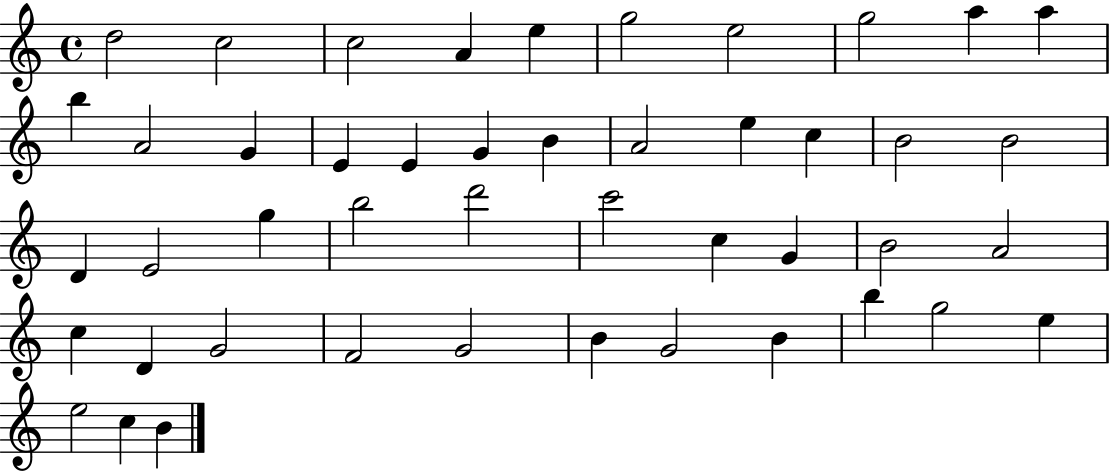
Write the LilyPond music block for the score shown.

{
  \clef treble
  \time 4/4
  \defaultTimeSignature
  \key c \major
  d''2 c''2 | c''2 a'4 e''4 | g''2 e''2 | g''2 a''4 a''4 | \break b''4 a'2 g'4 | e'4 e'4 g'4 b'4 | a'2 e''4 c''4 | b'2 b'2 | \break d'4 e'2 g''4 | b''2 d'''2 | c'''2 c''4 g'4 | b'2 a'2 | \break c''4 d'4 g'2 | f'2 g'2 | b'4 g'2 b'4 | b''4 g''2 e''4 | \break e''2 c''4 b'4 | \bar "|."
}